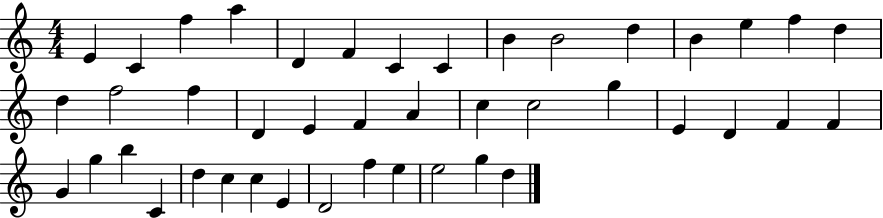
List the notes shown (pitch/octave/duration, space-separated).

E4/q C4/q F5/q A5/q D4/q F4/q C4/q C4/q B4/q B4/h D5/q B4/q E5/q F5/q D5/q D5/q F5/h F5/q D4/q E4/q F4/q A4/q C5/q C5/h G5/q E4/q D4/q F4/q F4/q G4/q G5/q B5/q C4/q D5/q C5/q C5/q E4/q D4/h F5/q E5/q E5/h G5/q D5/q